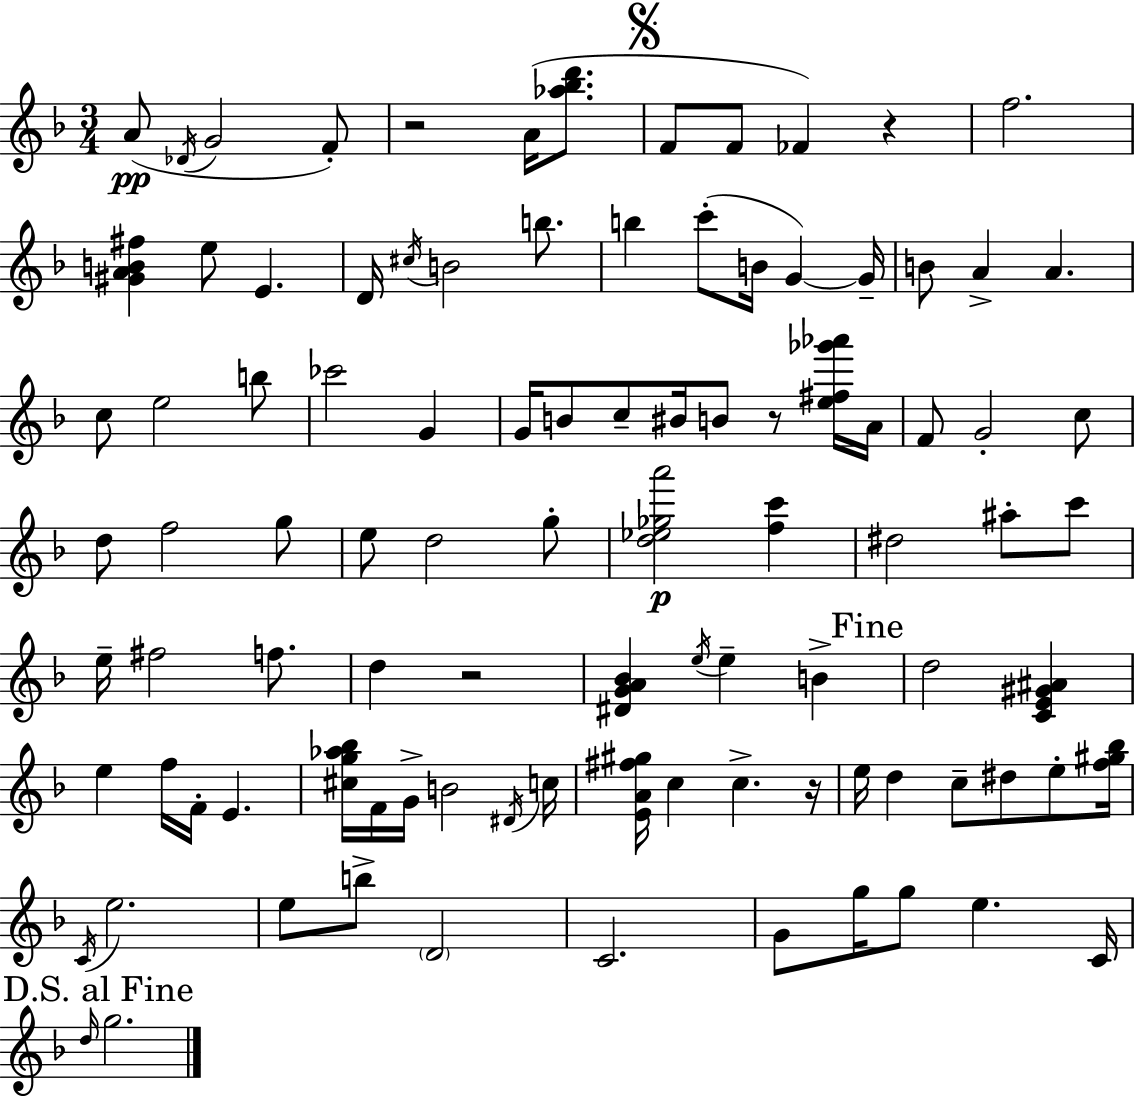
A4/e {Db4/s} G4/h F4/e R/h A4/s [Ab5,Bb5,D6]/e. F4/e F4/e Fb4/q R/q F5/h. [G#4,A4,B4,F#5]/q E5/e E4/q. D4/s {C#5/s} B4/h B5/e. B5/q C6/e B4/s G4/q G4/s B4/e A4/q A4/q. C5/e E5/h B5/e Cb6/h G4/q G4/s B4/e C5/e B#4/s B4/e R/e [E5,F#5,Gb6,Ab6]/s A4/s F4/e G4/h C5/e D5/e F5/h G5/e E5/e D5/h G5/e [D5,Eb5,Gb5,A6]/h [F5,C6]/q D#5/h A#5/e C6/e E5/s F#5/h F5/e. D5/q R/h [D#4,G4,A4,Bb4]/q {E5/s} E5/q B4/q D5/h [C4,E4,G#4,A#4]/q E5/q F5/s F4/s E4/q. [C#5,G5,Ab5,Bb5]/s F4/s G4/s B4/h {D#4/s} C5/s [E4,A4,F#5,G#5]/s C5/q C5/q. R/s E5/s D5/q C5/e D#5/e E5/e [F5,G#5,Bb5]/s {C4/s} E5/h. E5/e B5/e D4/h C4/h. G4/e G5/s G5/e E5/q. C4/s {D5/s} G5/h.